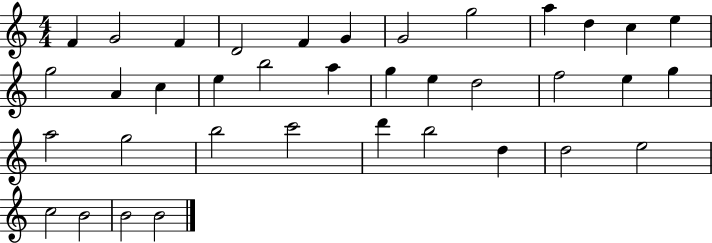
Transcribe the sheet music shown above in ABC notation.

X:1
T:
M:4/4
L:1/8
K:C
F2 G4 F2 | D4 F2 G2 | G4 g4 | a2 d2 c2 e2 |
g4 A2 c2 | e2 b4 a2 | g2 e2 d4 | f4 e2 g2 |
a4 g4 | b4 c'4 | d'2 b4 d2 | d4 e4 |
c4 B4 | B4 B4 |]